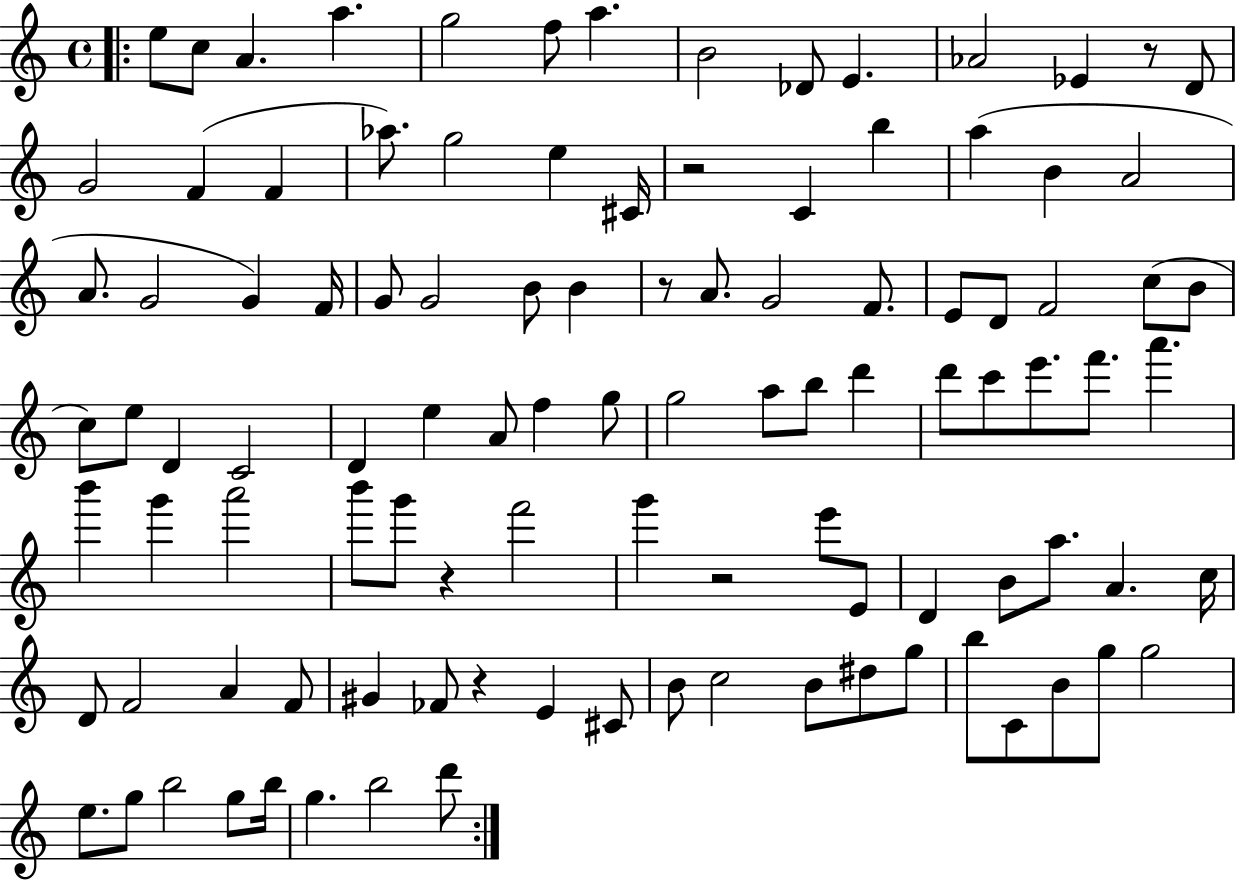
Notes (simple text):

E5/e C5/e A4/q. A5/q. G5/h F5/e A5/q. B4/h Db4/e E4/q. Ab4/h Eb4/q R/e D4/e G4/h F4/q F4/q Ab5/e. G5/h E5/q C#4/s R/h C4/q B5/q A5/q B4/q A4/h A4/e. G4/h G4/q F4/s G4/e G4/h B4/e B4/q R/e A4/e. G4/h F4/e. E4/e D4/e F4/h C5/e B4/e C5/e E5/e D4/q C4/h D4/q E5/q A4/e F5/q G5/e G5/h A5/e B5/e D6/q D6/e C6/e E6/e. F6/e. A6/q. B6/q G6/q A6/h B6/e G6/e R/q F6/h G6/q R/h E6/e E4/e D4/q B4/e A5/e. A4/q. C5/s D4/e F4/h A4/q F4/e G#4/q Fb4/e R/q E4/q C#4/e B4/e C5/h B4/e D#5/e G5/e B5/e C4/e B4/e G5/e G5/h E5/e. G5/e B5/h G5/e B5/s G5/q. B5/h D6/e